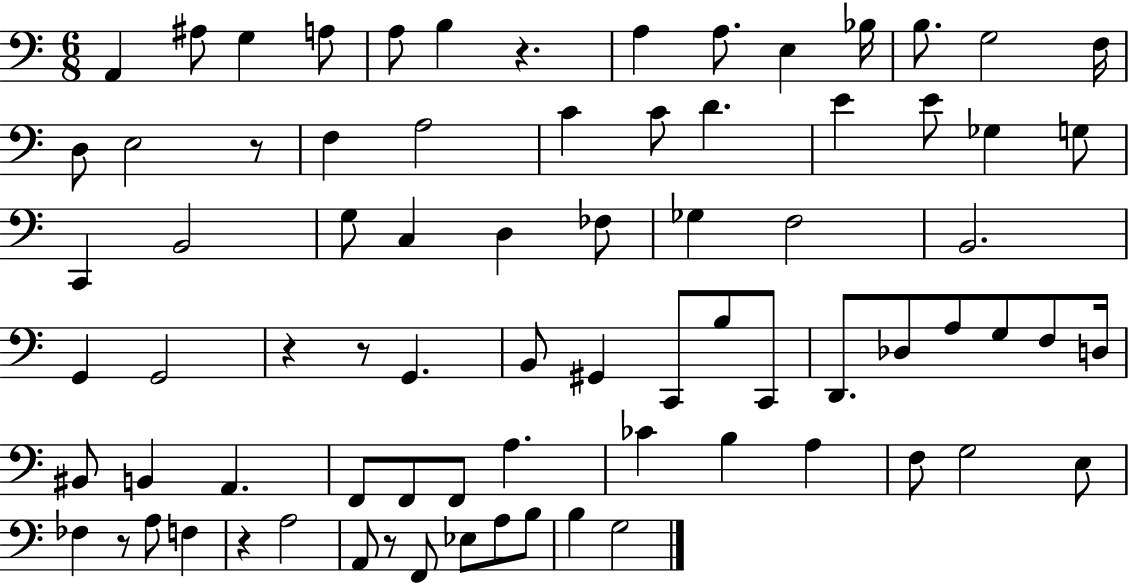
A2/q A#3/e G3/q A3/e A3/e B3/q R/q. A3/q A3/e. E3/q Bb3/s B3/e. G3/h F3/s D3/e E3/h R/e F3/q A3/h C4/q C4/e D4/q. E4/q E4/e Gb3/q G3/e C2/q B2/h G3/e C3/q D3/q Fb3/e Gb3/q F3/h B2/h. G2/q G2/h R/q R/e G2/q. B2/e G#2/q C2/e B3/e C2/e D2/e. Db3/e A3/e G3/e F3/e D3/s B#2/e B2/q A2/q. F2/e F2/e F2/e A3/q. Cb4/q B3/q A3/q F3/e G3/h E3/e Fb3/q R/e A3/e F3/q R/q A3/h A2/e R/e F2/e Eb3/e A3/e B3/e B3/q G3/h